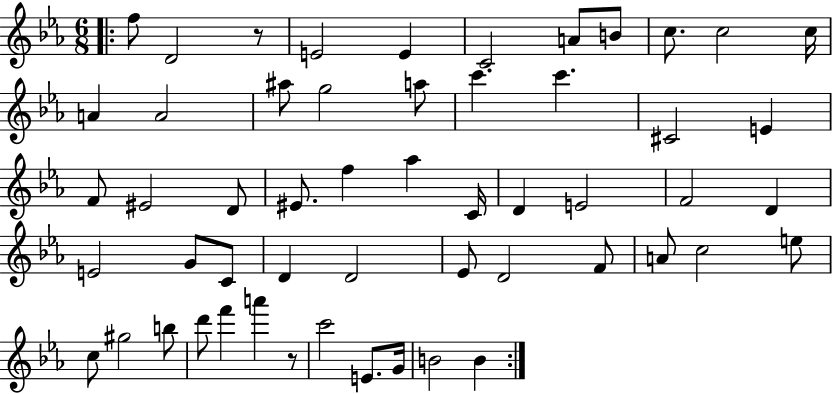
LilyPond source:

{
  \clef treble
  \numericTimeSignature
  \time 6/8
  \key ees \major
  \repeat volta 2 { \bar ".|:" f''8 d'2 r8 | e'2 e'4 | c'2 a'8 b'8 | c''8. c''2 c''16 | \break a'4 a'2 | ais''8 g''2 a''8 | c'''4. c'''4. | cis'2 e'4 | \break f'8 eis'2 d'8 | eis'8. f''4 aes''4 c'16 | d'4 e'2 | f'2 d'4 | \break e'2 g'8 c'8 | d'4 d'2 | ees'8 d'2 f'8 | a'8 c''2 e''8 | \break c''8 gis''2 b''8 | d'''8 f'''4 a'''4 r8 | c'''2 e'8. g'16 | b'2 b'4 | \break }
}